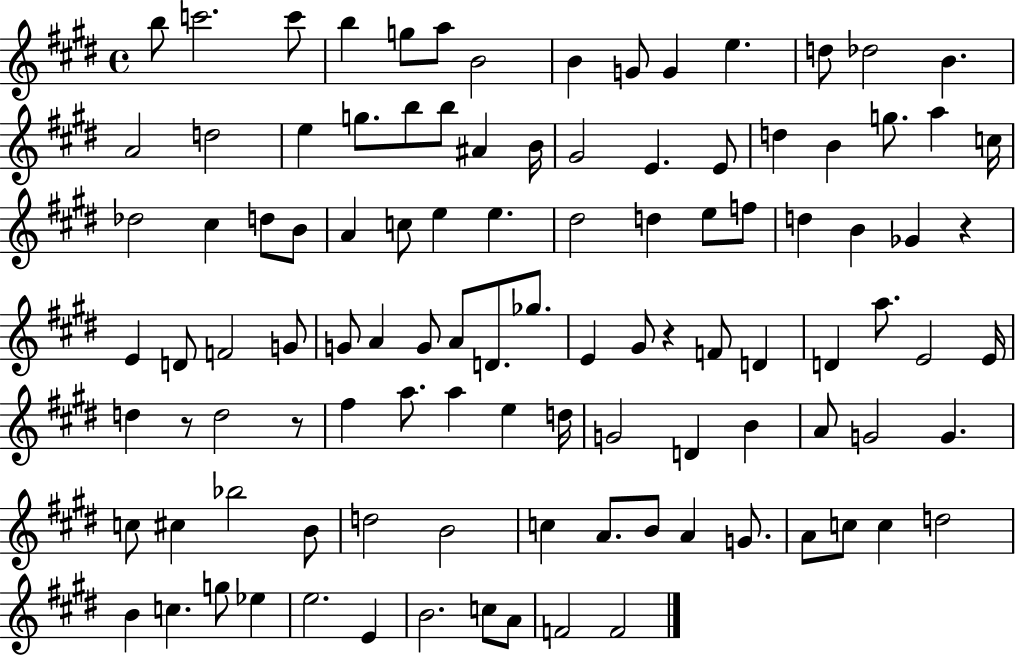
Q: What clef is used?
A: treble